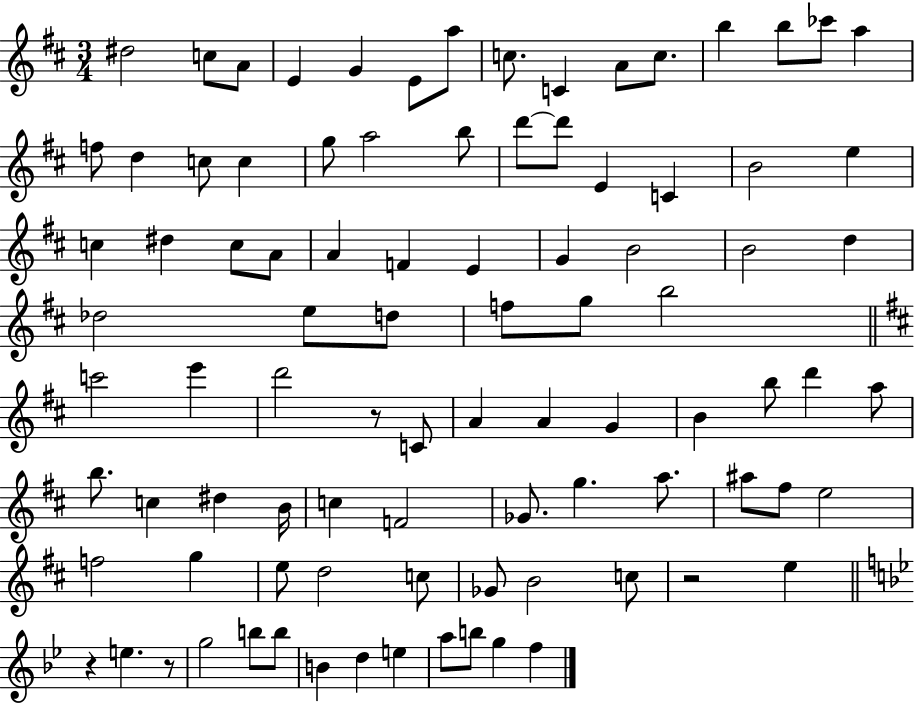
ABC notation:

X:1
T:
M:3/4
L:1/8
K:D
^d4 =c A | E2 G2 E a | =c3/2 =C2 A =c3/2 | b2 b _c' a2 |
=f d2 =c =c2 | g a4 b | d'- d' E2 =C2 | B4 e2 |
=c2 ^d2 =c A | A2 =F2 E2 | G2 B4 | B4 d2 |
_d4 e =d | =f g b4 ||
K:D
=c'4 e'2 | d'4 z =C | A2 A2 G2 | B2 b d'2 a |
b3/2 =c2 ^d2 B/2 | =c2 =F4 | _G3/2 =g3 a3/2 | ^a f e4 |
=f4 g2 | e d4 =c | _G B4 =c | z4 e2 ||
K:Bb
z2 =e3 z | g4 =b =b | =B2 d2 =e2 | a =b g2 f2 |]